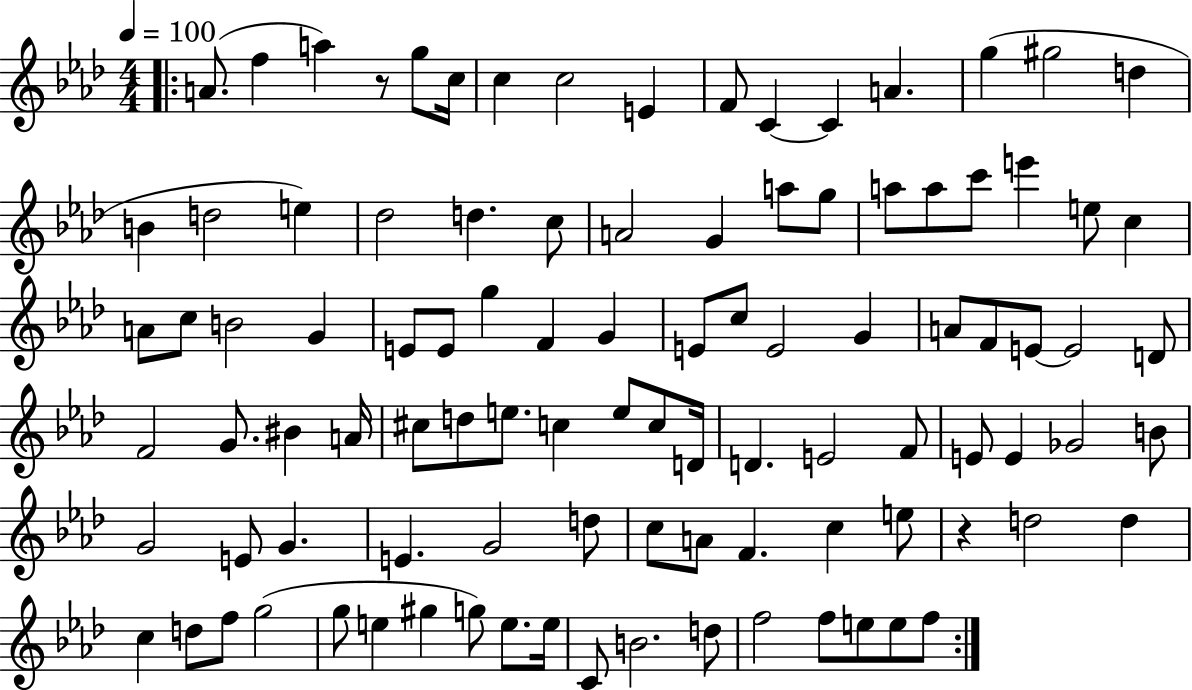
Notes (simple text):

A4/e. F5/q A5/q R/e G5/e C5/s C5/q C5/h E4/q F4/e C4/q C4/q A4/q. G5/q G#5/h D5/q B4/q D5/h E5/q Db5/h D5/q. C5/e A4/h G4/q A5/e G5/e A5/e A5/e C6/e E6/q E5/e C5/q A4/e C5/e B4/h G4/q E4/e E4/e G5/q F4/q G4/q E4/e C5/e E4/h G4/q A4/e F4/e E4/e E4/h D4/e F4/h G4/e. B#4/q A4/s C#5/e D5/e E5/e. C5/q E5/e C5/e D4/s D4/q. E4/h F4/e E4/e E4/q Gb4/h B4/e G4/h E4/e G4/q. E4/q. G4/h D5/e C5/e A4/e F4/q. C5/q E5/e R/q D5/h D5/q C5/q D5/e F5/e G5/h G5/e E5/q G#5/q G5/e E5/e. E5/s C4/e B4/h. D5/e F5/h F5/e E5/e E5/e F5/e